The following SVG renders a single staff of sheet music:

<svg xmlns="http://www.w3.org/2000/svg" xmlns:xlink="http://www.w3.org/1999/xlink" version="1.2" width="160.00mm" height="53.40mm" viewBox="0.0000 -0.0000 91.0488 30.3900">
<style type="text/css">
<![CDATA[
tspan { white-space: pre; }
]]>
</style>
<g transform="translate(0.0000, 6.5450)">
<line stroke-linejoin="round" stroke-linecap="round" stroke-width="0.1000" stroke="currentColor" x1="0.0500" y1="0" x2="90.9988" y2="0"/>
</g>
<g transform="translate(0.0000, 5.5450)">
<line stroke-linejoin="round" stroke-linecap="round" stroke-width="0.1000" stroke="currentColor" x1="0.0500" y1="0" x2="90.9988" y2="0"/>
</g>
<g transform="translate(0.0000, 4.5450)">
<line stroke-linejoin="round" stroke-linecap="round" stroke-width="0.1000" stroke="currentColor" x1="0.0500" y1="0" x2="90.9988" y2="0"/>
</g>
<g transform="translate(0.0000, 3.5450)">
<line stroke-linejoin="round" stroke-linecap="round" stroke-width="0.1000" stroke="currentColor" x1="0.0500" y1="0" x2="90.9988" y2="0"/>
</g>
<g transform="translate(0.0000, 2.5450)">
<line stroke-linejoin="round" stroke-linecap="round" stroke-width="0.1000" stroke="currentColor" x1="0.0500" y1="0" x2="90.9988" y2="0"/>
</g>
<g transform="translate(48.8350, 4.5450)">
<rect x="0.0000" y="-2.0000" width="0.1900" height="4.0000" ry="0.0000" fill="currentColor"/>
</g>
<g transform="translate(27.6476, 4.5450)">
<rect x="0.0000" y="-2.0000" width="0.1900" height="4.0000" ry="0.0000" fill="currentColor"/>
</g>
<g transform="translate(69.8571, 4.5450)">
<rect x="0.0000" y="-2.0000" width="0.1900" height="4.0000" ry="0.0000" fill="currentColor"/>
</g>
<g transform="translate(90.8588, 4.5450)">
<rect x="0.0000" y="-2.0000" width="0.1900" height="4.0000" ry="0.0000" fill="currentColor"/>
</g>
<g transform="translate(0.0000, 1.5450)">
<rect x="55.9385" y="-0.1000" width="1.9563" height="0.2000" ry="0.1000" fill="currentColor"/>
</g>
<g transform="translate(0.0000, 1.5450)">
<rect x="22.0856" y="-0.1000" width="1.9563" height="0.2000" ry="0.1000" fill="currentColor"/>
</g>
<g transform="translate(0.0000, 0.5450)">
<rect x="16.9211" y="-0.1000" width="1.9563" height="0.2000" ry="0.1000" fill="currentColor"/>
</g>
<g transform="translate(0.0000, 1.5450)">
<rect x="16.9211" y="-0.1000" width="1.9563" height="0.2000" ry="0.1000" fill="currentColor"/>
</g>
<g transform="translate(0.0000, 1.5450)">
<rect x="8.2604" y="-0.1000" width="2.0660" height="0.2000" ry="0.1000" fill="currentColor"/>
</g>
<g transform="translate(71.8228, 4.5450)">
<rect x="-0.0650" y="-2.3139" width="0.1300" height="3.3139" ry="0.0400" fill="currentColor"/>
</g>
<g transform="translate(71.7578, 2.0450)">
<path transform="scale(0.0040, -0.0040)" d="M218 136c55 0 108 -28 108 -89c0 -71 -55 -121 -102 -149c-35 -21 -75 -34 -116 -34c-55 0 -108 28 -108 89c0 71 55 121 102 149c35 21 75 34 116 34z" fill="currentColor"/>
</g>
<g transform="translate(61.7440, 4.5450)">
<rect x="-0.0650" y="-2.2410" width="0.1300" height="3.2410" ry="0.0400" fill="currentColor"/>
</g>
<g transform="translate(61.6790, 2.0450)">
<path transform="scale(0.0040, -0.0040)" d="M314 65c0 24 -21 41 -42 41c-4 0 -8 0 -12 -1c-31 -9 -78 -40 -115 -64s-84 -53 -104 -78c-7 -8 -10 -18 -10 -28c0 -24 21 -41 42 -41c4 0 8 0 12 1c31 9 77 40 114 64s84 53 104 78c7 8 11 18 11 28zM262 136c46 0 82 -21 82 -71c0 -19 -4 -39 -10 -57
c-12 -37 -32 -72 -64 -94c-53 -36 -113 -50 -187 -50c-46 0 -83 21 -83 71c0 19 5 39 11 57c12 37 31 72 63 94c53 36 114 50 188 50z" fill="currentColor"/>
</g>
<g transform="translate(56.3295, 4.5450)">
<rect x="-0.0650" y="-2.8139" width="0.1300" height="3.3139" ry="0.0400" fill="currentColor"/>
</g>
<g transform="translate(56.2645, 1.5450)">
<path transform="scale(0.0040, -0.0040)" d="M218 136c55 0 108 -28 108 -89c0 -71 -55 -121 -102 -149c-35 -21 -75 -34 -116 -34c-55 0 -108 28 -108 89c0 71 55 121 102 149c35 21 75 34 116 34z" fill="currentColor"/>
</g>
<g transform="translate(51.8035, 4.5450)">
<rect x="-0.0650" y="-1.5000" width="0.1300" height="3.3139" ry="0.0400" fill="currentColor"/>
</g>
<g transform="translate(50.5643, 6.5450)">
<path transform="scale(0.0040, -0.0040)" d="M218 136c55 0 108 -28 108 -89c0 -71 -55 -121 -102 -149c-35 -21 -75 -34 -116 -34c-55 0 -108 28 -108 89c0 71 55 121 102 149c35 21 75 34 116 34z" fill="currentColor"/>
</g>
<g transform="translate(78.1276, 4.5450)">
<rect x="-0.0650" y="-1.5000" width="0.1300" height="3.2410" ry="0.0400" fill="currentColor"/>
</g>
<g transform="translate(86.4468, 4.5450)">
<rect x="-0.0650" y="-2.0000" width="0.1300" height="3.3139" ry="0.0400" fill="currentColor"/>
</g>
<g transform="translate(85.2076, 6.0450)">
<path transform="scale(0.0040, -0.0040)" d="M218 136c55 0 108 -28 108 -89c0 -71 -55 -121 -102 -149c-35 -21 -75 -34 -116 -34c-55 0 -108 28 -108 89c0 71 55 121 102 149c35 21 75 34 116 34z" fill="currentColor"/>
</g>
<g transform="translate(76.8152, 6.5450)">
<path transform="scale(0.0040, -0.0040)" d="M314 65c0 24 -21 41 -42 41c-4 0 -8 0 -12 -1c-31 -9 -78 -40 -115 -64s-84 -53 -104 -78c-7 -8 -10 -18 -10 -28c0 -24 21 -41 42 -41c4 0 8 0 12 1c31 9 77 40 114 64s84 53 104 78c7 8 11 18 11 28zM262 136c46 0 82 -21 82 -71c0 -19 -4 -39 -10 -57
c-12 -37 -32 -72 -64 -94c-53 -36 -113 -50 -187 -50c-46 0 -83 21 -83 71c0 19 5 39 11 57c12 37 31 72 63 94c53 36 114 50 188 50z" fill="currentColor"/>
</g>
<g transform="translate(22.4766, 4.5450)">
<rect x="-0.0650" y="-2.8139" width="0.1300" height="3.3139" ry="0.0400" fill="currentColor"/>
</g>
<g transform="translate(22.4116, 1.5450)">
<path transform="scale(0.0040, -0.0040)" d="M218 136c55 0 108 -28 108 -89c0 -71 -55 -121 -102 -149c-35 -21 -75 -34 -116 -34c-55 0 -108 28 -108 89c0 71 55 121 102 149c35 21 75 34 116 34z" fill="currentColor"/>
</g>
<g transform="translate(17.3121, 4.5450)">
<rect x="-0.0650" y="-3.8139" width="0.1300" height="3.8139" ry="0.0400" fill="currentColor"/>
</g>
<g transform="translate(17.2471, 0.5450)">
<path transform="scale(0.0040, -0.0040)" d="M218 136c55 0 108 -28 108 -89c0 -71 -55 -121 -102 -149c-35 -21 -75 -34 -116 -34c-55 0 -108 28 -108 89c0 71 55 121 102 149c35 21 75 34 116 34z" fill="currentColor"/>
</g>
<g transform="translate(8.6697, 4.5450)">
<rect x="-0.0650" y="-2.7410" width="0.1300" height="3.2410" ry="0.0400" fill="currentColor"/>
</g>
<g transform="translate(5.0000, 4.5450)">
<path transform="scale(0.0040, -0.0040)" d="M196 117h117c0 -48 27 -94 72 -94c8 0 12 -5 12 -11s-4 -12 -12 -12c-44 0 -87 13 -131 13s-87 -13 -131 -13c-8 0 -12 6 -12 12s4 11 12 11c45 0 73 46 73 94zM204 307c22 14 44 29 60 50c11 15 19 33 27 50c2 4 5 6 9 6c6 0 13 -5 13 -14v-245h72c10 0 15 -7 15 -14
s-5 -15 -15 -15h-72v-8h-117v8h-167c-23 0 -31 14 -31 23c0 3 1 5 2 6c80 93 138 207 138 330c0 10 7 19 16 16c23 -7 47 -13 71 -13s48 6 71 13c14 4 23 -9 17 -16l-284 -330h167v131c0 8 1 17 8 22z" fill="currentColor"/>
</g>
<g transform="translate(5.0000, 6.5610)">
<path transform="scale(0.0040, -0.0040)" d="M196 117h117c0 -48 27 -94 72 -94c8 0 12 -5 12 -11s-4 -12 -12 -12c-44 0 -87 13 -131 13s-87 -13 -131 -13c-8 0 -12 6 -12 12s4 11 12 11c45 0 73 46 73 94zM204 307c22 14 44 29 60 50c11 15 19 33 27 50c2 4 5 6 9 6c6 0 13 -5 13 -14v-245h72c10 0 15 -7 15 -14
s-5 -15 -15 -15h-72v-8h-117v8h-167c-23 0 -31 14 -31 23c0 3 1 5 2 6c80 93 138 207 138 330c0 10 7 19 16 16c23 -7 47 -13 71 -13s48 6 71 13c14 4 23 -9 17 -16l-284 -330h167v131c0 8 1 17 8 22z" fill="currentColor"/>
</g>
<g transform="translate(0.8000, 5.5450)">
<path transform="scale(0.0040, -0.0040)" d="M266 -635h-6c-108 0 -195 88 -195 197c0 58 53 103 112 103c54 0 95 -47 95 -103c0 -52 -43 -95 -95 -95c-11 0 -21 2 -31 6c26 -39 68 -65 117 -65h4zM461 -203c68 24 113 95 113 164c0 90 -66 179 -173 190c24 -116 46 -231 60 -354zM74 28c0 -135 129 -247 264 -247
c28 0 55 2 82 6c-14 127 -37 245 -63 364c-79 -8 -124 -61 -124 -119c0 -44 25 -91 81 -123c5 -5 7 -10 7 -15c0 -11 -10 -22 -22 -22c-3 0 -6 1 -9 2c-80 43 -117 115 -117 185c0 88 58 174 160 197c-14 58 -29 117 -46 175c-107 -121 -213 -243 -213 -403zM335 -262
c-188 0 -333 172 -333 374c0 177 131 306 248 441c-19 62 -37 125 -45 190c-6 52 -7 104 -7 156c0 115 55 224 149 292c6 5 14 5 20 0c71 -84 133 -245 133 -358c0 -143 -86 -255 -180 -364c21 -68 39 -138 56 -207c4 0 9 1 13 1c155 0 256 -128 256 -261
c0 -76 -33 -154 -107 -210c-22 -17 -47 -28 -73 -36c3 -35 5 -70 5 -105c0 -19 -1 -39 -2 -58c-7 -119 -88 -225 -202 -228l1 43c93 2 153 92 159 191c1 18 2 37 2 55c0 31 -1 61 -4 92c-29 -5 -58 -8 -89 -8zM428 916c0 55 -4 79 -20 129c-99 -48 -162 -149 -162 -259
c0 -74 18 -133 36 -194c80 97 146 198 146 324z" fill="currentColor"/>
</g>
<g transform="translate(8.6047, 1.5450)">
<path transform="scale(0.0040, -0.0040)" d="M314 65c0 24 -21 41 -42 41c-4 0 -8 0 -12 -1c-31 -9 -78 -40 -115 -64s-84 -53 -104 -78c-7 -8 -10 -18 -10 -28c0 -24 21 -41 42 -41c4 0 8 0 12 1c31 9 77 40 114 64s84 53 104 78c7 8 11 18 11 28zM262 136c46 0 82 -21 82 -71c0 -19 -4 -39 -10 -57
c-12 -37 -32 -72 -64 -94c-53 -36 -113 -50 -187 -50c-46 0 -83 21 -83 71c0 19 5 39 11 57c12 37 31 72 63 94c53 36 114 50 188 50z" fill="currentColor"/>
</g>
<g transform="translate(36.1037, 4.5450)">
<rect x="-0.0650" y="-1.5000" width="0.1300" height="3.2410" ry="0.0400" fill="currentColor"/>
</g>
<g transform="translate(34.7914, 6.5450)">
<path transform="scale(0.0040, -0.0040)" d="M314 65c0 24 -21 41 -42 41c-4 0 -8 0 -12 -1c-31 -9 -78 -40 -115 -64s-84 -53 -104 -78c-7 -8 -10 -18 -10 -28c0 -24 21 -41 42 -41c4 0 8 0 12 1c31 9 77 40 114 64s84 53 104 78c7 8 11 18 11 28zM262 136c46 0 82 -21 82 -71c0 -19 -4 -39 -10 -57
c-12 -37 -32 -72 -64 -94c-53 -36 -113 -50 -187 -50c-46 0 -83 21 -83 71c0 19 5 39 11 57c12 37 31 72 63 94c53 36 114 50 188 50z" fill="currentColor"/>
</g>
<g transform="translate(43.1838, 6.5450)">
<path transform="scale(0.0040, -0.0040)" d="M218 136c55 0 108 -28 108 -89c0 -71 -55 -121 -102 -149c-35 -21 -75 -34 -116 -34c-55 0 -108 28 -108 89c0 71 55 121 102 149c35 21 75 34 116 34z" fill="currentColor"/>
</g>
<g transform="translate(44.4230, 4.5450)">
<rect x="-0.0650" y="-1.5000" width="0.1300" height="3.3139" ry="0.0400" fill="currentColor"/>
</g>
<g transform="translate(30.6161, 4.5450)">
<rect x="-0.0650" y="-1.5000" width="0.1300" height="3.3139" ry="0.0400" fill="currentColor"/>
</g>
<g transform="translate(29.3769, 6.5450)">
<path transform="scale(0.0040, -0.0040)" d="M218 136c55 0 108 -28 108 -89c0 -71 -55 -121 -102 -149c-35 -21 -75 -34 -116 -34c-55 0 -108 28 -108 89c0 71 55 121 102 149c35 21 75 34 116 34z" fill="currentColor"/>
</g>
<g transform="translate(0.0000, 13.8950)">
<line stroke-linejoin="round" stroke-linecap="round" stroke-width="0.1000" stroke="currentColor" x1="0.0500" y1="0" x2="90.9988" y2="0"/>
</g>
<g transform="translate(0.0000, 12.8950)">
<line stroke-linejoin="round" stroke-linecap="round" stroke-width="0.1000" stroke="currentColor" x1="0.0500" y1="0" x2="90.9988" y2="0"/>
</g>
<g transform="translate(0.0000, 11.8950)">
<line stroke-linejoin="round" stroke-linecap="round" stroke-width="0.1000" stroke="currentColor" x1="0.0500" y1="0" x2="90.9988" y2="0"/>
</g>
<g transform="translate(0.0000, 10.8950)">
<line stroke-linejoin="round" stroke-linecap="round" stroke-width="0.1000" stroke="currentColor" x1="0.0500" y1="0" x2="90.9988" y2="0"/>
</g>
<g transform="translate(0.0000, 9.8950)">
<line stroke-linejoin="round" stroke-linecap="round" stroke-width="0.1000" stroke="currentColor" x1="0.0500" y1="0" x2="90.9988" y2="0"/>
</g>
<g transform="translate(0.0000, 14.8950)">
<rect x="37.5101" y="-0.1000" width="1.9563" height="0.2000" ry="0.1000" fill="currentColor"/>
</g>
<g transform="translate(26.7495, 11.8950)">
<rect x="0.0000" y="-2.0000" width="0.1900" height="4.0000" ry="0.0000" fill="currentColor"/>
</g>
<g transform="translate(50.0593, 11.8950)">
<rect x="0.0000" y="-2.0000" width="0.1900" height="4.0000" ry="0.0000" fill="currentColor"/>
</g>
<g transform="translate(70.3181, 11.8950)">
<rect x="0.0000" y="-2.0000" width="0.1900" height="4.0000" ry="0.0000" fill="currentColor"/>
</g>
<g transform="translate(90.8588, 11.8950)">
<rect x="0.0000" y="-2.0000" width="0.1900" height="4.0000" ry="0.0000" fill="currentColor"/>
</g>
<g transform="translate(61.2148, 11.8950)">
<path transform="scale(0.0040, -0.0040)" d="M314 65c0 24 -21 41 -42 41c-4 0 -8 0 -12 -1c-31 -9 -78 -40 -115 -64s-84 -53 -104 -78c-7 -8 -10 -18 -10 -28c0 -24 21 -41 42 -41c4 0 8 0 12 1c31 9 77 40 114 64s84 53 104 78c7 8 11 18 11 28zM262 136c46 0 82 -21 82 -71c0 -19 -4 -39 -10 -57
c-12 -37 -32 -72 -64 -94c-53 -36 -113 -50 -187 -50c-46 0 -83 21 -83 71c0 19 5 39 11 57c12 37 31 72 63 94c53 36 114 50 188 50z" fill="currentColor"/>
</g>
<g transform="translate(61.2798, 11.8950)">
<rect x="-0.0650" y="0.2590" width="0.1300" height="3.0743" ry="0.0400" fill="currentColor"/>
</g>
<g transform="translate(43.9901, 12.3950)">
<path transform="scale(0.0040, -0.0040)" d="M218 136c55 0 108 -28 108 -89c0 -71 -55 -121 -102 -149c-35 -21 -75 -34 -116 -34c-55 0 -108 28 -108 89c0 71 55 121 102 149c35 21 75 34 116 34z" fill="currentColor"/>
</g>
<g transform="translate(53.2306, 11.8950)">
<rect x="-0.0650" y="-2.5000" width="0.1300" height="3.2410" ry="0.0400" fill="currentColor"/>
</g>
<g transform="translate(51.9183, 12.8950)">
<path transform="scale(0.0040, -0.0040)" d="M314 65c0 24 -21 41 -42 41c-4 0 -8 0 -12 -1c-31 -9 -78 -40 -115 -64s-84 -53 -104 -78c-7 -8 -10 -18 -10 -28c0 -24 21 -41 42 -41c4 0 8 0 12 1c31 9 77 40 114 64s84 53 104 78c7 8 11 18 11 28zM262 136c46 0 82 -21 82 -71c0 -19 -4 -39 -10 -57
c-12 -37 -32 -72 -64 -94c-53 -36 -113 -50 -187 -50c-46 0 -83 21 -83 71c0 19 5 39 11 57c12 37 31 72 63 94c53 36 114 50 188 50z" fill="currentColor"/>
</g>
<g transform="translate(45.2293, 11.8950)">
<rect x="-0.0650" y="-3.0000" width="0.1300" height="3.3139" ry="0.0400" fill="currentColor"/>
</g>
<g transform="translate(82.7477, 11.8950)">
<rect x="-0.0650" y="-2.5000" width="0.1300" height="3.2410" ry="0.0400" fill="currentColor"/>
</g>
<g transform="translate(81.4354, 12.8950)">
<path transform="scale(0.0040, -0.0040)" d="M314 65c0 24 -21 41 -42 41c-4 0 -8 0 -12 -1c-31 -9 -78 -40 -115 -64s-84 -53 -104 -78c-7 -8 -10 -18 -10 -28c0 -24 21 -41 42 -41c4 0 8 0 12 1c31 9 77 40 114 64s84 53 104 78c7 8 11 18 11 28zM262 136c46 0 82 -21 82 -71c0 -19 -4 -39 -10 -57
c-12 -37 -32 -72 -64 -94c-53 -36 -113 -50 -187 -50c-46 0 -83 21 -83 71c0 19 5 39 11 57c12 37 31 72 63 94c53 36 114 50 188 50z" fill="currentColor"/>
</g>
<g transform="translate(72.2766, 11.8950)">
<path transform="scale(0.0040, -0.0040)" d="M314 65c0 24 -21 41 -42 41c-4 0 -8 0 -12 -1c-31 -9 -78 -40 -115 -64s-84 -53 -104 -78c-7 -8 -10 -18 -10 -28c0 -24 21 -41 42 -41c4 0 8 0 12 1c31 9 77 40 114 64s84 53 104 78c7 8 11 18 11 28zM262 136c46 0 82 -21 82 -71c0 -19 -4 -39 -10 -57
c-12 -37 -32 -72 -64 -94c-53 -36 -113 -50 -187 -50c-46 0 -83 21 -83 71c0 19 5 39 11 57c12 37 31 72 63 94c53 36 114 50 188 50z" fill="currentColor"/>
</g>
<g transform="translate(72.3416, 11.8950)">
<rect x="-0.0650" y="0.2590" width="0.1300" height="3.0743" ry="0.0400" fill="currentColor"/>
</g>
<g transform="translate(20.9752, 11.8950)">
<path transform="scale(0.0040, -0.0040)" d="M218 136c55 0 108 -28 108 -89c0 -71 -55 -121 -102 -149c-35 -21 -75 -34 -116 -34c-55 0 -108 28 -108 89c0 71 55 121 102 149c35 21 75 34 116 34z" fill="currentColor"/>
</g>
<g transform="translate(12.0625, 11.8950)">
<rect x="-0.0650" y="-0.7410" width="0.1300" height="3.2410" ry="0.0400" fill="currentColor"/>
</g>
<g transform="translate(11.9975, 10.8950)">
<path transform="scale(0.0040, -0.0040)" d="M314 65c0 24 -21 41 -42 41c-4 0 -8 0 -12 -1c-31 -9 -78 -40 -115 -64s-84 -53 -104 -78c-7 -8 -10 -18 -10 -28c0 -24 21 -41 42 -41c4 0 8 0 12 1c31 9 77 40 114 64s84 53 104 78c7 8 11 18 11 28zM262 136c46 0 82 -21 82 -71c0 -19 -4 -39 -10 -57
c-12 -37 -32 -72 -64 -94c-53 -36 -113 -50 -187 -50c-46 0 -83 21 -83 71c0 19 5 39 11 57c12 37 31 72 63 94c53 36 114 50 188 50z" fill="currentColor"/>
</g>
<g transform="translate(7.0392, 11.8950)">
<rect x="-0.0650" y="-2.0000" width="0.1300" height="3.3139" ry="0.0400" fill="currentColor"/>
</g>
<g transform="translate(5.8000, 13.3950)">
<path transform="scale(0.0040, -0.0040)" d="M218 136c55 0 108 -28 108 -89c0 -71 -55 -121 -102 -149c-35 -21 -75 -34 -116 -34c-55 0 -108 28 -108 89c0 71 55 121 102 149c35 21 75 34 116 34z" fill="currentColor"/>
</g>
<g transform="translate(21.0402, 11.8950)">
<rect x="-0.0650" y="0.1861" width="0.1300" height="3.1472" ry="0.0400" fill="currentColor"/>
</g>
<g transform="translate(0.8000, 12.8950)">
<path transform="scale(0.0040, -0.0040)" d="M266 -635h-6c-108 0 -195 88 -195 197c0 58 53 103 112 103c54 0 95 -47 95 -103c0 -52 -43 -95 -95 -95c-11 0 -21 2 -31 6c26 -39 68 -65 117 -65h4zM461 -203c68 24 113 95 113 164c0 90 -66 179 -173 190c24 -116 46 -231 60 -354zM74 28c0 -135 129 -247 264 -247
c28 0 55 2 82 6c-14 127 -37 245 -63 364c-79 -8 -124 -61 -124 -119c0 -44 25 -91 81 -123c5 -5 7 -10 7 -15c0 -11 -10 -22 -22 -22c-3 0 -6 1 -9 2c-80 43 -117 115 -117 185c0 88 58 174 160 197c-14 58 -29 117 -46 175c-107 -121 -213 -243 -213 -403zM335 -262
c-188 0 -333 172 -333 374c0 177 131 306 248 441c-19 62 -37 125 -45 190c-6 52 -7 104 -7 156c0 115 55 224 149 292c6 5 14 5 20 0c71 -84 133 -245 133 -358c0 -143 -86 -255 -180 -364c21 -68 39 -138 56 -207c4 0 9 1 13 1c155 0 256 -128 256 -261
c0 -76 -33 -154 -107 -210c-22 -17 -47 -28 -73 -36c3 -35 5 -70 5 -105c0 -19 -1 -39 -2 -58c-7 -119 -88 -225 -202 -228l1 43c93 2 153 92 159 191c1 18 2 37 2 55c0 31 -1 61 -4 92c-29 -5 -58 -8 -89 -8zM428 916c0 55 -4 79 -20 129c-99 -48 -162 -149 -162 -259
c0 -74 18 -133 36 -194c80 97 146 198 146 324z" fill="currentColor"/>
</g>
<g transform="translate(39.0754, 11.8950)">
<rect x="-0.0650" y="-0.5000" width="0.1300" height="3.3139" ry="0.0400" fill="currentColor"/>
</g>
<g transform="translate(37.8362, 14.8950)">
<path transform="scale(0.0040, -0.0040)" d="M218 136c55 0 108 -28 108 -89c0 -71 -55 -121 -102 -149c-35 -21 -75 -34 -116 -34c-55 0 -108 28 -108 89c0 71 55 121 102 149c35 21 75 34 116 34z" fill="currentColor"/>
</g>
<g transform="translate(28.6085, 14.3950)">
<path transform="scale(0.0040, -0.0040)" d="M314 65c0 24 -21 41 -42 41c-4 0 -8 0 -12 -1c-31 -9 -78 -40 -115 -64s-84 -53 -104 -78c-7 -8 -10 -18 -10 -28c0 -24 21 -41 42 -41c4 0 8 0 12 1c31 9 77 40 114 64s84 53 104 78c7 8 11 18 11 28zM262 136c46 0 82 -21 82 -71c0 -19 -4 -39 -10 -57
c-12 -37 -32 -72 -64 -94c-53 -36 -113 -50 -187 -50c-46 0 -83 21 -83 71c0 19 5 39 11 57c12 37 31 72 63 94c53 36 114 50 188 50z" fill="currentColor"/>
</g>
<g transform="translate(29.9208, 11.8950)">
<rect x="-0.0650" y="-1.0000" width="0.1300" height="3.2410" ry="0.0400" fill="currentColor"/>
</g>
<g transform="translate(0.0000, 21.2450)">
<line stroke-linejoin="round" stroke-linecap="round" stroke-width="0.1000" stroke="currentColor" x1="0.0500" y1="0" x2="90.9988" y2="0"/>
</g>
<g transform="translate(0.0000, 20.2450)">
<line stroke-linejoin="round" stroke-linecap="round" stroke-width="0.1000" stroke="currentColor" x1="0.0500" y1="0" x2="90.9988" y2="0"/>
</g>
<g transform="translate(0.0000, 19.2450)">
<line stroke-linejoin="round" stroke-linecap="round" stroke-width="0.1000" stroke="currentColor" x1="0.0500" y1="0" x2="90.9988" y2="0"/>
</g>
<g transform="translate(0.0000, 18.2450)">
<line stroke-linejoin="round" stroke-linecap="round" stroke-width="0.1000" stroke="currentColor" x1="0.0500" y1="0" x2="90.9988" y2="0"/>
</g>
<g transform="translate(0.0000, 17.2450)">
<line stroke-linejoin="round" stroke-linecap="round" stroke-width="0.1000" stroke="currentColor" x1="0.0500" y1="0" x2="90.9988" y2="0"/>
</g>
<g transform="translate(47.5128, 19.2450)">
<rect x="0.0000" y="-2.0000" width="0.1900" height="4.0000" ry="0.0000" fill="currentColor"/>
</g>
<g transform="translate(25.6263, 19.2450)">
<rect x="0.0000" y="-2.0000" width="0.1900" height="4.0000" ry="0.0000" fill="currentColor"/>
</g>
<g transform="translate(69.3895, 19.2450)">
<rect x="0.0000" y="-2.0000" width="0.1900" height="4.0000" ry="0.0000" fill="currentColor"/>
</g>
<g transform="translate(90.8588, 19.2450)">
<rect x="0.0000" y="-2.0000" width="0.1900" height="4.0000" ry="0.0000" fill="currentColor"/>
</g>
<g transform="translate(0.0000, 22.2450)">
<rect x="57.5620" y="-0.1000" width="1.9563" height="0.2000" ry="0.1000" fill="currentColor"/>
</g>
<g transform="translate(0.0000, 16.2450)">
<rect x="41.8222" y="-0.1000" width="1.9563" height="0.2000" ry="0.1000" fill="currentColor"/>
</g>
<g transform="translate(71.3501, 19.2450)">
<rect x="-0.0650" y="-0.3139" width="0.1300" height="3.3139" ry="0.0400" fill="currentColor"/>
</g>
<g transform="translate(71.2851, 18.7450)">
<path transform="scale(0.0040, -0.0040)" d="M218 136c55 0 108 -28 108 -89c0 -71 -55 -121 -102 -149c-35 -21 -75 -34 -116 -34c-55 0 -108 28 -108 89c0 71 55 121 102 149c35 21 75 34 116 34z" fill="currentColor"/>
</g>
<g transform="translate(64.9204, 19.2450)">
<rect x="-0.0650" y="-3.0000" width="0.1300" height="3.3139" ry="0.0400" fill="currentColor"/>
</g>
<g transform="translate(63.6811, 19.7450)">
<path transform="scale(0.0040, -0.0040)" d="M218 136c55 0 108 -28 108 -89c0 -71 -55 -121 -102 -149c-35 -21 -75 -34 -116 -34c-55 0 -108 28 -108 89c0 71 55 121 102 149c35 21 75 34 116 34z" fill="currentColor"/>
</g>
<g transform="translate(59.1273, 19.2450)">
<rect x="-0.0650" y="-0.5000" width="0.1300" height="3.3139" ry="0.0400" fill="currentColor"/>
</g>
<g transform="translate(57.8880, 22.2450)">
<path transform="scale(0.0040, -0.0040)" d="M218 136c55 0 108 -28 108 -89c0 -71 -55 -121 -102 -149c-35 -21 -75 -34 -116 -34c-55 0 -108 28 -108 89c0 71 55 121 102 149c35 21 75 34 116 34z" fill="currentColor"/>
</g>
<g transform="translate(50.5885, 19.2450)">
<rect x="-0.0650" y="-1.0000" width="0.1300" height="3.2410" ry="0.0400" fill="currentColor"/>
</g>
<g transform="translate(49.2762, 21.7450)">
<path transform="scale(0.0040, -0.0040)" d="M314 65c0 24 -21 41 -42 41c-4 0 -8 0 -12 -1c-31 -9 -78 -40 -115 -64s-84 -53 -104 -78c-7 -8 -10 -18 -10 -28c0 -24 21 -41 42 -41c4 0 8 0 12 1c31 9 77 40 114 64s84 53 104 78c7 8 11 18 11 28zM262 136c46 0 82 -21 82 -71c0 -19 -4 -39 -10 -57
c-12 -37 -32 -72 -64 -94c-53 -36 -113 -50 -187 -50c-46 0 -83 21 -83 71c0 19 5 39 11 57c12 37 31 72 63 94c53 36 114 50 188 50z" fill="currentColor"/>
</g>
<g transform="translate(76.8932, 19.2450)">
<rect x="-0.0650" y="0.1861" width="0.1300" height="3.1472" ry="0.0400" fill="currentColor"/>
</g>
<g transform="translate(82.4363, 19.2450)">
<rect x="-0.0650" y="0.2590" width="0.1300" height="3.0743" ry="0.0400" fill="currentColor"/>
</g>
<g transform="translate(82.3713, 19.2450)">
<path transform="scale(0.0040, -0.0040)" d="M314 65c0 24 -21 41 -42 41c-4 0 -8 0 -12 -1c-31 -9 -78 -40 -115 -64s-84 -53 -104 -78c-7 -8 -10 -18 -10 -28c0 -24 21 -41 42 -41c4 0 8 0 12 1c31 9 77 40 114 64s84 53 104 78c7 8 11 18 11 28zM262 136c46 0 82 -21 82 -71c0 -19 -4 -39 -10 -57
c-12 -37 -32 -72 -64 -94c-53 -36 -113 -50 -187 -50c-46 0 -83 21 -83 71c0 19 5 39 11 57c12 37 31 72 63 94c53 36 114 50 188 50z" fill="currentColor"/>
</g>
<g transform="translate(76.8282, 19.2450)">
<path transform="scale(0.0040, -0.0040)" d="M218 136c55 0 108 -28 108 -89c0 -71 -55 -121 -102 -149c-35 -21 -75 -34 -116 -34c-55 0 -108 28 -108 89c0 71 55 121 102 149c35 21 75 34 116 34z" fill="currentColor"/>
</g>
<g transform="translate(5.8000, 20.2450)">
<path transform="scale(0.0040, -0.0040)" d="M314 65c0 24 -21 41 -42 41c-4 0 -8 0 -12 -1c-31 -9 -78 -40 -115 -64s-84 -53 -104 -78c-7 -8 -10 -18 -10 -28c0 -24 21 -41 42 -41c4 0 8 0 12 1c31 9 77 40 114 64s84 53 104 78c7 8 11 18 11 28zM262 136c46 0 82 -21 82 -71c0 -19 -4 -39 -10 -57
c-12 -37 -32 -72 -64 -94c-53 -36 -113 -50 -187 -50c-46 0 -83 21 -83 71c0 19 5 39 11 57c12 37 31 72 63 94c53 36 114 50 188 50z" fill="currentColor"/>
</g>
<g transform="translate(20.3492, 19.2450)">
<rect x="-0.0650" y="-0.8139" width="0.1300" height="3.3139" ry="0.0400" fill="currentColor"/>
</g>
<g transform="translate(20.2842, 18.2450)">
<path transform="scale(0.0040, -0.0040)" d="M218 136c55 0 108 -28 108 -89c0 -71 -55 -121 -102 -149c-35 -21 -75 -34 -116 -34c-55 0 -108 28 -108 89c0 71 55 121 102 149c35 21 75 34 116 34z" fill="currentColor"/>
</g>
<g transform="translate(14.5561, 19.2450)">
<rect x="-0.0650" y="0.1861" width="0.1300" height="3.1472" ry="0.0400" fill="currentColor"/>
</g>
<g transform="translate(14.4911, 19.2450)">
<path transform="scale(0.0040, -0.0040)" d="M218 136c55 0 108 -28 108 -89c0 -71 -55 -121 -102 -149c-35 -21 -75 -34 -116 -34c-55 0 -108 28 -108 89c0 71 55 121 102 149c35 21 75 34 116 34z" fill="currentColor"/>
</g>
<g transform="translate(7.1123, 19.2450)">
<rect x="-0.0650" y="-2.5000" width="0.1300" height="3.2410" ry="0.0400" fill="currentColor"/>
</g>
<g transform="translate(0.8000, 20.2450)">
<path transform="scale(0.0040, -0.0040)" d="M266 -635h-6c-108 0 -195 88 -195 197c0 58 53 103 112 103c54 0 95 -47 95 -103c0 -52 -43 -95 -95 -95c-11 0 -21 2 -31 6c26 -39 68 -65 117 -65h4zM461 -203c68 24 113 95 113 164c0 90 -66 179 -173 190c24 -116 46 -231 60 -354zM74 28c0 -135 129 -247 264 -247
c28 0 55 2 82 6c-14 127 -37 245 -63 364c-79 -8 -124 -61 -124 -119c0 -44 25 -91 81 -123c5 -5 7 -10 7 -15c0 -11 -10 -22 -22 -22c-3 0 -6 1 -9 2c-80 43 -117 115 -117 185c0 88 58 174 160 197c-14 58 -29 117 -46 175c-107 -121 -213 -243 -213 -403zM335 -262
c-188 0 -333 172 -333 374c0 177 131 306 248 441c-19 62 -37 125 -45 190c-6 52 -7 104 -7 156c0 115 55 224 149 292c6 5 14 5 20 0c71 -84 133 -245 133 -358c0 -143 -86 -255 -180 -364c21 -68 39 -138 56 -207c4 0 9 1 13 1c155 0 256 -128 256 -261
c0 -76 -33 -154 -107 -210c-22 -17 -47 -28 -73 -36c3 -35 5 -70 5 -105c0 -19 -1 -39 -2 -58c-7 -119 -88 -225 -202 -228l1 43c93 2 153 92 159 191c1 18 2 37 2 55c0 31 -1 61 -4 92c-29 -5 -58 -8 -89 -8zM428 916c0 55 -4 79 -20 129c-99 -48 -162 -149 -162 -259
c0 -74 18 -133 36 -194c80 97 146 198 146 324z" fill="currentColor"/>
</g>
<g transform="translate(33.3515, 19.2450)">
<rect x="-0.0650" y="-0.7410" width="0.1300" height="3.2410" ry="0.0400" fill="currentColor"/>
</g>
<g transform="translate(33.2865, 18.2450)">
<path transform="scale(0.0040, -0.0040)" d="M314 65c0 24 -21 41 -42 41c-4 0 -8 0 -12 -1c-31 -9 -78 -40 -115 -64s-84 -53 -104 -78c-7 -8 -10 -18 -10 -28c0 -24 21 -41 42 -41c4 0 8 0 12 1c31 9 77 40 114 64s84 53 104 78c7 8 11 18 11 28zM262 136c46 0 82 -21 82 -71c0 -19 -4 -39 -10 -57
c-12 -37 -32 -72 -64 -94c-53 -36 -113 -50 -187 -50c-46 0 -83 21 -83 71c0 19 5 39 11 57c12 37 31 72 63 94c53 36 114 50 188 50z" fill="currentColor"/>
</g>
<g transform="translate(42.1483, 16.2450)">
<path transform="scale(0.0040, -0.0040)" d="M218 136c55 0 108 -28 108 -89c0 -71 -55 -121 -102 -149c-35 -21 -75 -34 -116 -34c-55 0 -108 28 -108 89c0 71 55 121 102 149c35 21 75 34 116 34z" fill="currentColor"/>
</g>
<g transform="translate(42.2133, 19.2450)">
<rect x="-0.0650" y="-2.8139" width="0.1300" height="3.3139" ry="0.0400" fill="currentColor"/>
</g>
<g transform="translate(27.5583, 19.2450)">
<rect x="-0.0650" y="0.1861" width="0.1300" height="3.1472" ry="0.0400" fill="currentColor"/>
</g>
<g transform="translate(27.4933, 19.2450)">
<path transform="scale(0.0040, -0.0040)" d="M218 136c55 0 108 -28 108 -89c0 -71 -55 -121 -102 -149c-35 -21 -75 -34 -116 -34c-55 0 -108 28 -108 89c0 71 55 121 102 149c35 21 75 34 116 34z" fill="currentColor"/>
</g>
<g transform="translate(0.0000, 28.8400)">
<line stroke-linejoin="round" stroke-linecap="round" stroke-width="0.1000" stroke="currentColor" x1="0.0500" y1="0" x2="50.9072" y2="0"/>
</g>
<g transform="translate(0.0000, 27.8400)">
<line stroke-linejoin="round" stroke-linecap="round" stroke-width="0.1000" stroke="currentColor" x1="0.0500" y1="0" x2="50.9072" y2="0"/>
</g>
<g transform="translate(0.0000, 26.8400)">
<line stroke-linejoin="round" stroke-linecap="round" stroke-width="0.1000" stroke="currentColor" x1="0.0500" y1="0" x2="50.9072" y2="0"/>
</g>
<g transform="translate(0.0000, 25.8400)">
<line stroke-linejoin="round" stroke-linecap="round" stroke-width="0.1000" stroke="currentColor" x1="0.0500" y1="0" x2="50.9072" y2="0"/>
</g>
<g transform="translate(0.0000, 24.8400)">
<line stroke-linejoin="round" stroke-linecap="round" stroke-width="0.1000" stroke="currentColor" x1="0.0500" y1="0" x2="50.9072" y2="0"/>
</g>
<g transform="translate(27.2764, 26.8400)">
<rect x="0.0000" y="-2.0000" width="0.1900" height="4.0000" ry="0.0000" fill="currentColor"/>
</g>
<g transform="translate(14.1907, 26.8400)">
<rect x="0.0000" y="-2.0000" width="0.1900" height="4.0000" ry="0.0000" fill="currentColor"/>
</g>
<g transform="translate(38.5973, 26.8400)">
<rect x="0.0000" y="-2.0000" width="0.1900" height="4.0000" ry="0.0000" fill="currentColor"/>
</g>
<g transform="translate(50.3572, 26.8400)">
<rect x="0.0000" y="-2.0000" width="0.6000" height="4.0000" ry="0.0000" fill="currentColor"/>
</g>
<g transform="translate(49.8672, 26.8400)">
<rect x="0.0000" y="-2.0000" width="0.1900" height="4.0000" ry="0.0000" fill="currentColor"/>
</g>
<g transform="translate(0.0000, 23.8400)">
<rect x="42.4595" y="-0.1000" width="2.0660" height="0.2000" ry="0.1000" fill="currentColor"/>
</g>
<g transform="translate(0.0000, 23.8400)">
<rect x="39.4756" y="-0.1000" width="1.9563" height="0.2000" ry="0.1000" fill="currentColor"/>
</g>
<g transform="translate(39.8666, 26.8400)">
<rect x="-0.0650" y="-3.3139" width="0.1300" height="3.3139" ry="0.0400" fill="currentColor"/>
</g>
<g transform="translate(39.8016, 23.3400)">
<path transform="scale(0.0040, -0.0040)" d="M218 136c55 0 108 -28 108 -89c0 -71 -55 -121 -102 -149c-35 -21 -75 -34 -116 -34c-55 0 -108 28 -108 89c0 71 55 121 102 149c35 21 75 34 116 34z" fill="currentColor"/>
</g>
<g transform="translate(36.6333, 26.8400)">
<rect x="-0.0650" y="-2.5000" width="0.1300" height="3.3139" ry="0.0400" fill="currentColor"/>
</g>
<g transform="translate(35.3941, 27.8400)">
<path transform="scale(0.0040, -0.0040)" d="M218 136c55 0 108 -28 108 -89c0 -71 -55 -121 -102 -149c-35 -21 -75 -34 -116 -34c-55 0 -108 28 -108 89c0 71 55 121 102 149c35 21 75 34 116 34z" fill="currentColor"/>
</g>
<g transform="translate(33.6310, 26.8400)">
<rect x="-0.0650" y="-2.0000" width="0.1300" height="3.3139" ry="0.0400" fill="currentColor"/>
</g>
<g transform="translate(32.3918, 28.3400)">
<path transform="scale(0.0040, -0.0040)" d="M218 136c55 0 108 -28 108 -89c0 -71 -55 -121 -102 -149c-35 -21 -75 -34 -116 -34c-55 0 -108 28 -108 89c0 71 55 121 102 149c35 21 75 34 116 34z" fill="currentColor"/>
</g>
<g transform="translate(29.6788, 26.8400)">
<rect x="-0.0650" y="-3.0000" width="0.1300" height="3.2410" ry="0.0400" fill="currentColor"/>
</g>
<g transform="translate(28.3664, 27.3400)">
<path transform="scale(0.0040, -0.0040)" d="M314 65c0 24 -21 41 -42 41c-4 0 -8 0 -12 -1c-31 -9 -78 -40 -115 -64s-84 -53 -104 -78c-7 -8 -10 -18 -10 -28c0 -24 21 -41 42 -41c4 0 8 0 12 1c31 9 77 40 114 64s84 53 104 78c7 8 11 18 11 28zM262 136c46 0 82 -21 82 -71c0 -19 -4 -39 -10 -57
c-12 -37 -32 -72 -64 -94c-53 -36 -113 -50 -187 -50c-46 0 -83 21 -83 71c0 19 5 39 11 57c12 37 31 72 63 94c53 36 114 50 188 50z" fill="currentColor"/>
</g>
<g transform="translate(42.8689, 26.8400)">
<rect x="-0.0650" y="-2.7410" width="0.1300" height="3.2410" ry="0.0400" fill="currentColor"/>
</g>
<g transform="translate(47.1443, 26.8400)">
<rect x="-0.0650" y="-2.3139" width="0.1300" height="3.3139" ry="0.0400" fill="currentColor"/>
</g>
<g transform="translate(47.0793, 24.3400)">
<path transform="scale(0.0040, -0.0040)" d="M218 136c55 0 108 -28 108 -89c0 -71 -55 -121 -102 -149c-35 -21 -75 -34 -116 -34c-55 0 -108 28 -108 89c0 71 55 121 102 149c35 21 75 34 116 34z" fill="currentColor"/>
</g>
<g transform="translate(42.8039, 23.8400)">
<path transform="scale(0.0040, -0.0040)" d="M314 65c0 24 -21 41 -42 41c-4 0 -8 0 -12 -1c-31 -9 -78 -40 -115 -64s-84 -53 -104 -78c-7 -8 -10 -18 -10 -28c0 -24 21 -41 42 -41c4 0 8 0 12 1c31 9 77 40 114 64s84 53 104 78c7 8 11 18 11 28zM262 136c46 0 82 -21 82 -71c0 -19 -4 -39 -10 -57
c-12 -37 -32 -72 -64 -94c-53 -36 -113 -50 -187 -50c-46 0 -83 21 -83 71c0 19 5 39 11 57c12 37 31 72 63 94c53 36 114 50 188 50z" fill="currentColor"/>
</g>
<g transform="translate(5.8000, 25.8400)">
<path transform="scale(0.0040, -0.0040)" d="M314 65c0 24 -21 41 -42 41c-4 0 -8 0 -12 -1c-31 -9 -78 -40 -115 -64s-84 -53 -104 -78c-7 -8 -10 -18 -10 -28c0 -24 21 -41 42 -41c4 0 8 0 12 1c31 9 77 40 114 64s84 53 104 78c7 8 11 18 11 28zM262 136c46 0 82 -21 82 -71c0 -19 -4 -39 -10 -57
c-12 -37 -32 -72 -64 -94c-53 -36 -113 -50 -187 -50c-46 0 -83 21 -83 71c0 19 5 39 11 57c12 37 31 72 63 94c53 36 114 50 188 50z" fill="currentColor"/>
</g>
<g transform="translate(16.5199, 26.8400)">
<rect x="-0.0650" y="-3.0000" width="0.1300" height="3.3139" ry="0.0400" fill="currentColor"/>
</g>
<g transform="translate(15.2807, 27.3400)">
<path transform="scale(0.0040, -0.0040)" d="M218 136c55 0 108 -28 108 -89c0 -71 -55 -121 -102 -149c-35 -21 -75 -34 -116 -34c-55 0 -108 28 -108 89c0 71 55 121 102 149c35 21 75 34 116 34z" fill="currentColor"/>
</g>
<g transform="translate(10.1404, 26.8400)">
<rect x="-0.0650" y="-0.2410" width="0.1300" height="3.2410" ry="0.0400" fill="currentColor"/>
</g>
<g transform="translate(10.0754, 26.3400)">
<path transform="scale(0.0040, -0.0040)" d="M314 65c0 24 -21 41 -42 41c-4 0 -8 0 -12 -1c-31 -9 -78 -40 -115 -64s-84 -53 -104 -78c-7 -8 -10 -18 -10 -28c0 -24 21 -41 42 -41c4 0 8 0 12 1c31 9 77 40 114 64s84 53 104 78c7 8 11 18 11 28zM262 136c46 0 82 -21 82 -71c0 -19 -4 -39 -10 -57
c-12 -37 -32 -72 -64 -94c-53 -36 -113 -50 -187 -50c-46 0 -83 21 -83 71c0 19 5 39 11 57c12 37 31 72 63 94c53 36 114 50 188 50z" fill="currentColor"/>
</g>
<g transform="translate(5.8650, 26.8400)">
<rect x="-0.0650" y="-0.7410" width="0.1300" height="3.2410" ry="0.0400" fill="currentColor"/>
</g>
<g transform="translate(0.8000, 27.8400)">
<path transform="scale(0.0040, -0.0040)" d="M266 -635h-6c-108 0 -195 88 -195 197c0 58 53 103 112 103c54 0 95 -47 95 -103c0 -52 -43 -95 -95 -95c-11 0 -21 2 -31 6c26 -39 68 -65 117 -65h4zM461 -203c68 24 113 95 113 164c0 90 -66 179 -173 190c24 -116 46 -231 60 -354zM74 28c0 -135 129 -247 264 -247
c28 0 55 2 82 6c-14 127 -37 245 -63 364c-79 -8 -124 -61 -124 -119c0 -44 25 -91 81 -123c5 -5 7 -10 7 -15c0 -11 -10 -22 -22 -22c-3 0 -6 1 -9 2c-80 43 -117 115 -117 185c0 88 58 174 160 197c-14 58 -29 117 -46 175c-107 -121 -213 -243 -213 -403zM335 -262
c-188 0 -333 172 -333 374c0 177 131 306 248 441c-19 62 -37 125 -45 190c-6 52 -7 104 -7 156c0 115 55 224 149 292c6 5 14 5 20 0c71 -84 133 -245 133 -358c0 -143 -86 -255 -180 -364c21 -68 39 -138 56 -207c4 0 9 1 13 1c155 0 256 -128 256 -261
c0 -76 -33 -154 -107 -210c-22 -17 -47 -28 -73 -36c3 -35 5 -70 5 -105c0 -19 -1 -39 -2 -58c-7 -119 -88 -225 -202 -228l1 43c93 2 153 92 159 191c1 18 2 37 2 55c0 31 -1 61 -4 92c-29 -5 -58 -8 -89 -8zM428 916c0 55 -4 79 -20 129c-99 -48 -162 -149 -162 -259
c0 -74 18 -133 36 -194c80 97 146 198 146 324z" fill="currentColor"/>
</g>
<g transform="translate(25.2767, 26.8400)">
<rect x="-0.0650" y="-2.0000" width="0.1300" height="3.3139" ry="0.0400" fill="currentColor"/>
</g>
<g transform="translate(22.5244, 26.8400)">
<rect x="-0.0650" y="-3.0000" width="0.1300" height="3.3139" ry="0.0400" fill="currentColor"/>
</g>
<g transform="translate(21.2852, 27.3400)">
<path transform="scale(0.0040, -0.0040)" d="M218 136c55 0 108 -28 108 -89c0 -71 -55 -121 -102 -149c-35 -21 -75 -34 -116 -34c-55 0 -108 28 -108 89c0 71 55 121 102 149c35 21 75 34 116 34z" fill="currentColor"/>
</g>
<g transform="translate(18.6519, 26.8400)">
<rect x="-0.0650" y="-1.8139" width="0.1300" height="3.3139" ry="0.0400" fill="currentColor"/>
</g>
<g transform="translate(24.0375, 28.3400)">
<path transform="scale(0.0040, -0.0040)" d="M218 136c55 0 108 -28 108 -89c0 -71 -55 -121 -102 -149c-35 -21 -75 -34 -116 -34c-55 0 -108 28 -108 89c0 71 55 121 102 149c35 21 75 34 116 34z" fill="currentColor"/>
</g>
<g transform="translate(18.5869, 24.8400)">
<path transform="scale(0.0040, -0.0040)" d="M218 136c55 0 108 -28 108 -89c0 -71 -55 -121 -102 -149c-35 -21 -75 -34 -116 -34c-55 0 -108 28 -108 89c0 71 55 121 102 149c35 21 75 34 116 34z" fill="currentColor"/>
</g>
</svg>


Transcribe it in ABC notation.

X:1
T:
M:4/4
L:1/8
K:C
a4 c'2 a2 | E2 E4 E2 | E2 a2 g4 | g2 E4 F2 |
F2 d4 B2 | D4 C2 A2 | G4 B4 | B4 G4 |
G4 B2 d2 | B2 d4 a2 | D4 C2 A2 | c2 B2 B4 |
d4 c4 | A2 f2 A2 F2 | A4 F2 G2 | b2 a4 g2 |]